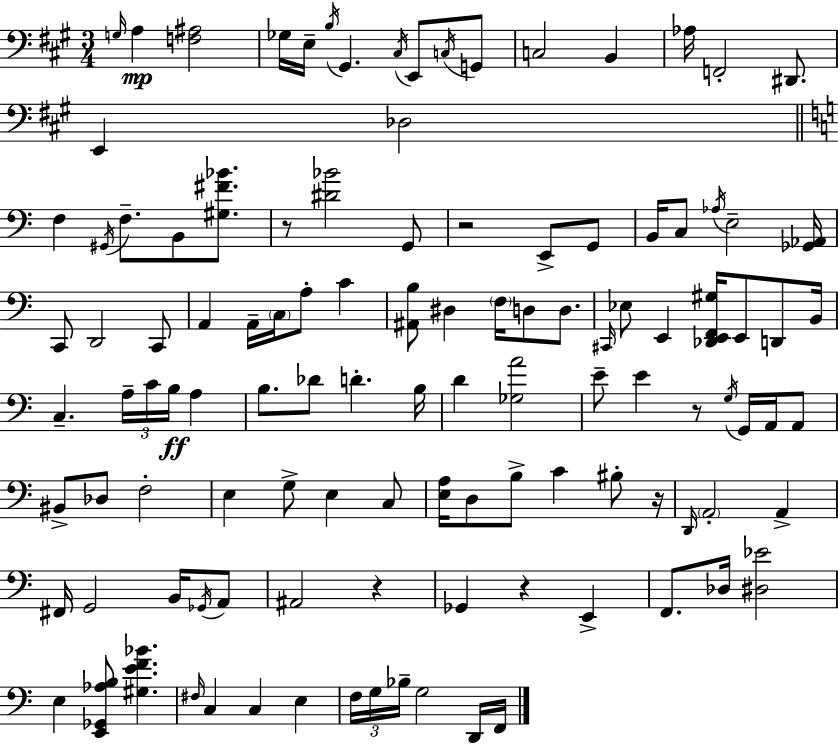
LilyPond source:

{
  \clef bass
  \numericTimeSignature
  \time 3/4
  \key a \major
  \grace { g16 }\mp a4 <f ais>2 | ges16 e16-- \acciaccatura { b16 } gis,4. \acciaccatura { cis16 } e,8 \acciaccatura { c16 } g,8 | c2 b,4 | aes16 f,2-. dis,8. | \break e,4 des2 | \bar "||" \break \key c \major f4 \acciaccatura { gis,16 } f8.-- b,8 <gis fis' bes'>8. | r8 <dis' bes'>2 g,8 | r2 e,8-> g,8 | b,16 c8 \acciaccatura { aes16 } e2-- <ges, aes,>16 | \break c,8 d,2 c,8 | a,4 a,16-- \parenthesize c16 a8-. c'4 | <ais, b>8 dis4 \parenthesize f16 d8 d8. | \grace { cis,16 } ees8 e,4 <des, e, f, gis>16 e,8 d,8 b,16 | \break c4.-- \tuplet 3/2 { a16-- c'16 b16\ff } a4 | b8. des'8 d'4.-. b16 | d'4 <ges a'>2 | e'8-- e'4 r8 \acciaccatura { g16 } g,16 a,16 a,8 | \break bis,8-> des8 f2-. | e4 g8-> e4 c8 | <e a>16 d8 b8-> c'4 bis8-. r16 | \grace { d,16 } \parenthesize a,2-. a,4-> | \break fis,16 g,2 b,16 \acciaccatura { ges,16 } a,8 | ais,2 r4 | ges,4 r4 e,4-> | f,8. des16 <dis ees'>2 | \break e4 <e, ges, aes b>8 <gis e' f' bes'>4. | \grace { fis16 } c4 c4 e4 | \tuplet 3/2 { f16 g16 bes16-- } g2 d,16 f,16 | \bar "|."
}